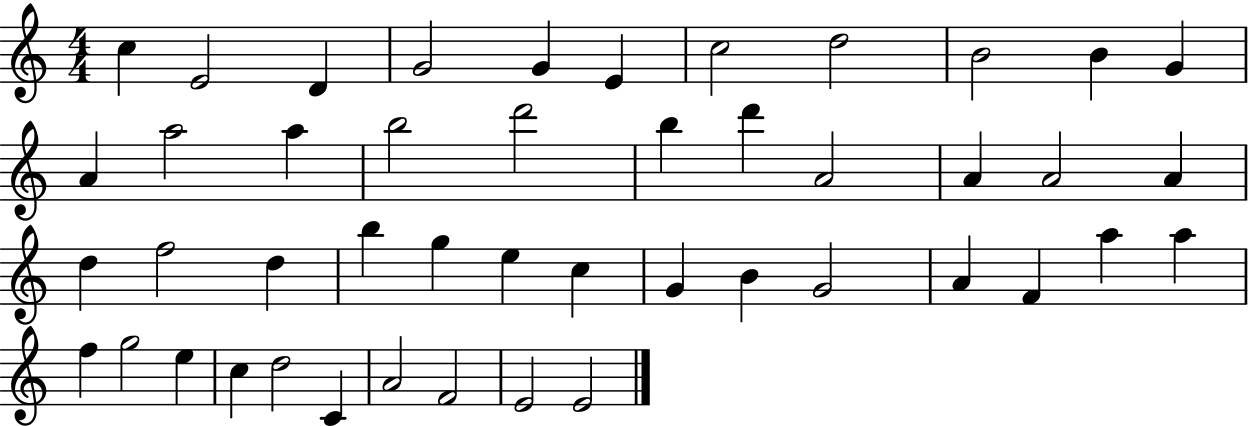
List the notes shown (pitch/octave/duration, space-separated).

C5/q E4/h D4/q G4/h G4/q E4/q C5/h D5/h B4/h B4/q G4/q A4/q A5/h A5/q B5/h D6/h B5/q D6/q A4/h A4/q A4/h A4/q D5/q F5/h D5/q B5/q G5/q E5/q C5/q G4/q B4/q G4/h A4/q F4/q A5/q A5/q F5/q G5/h E5/q C5/q D5/h C4/q A4/h F4/h E4/h E4/h